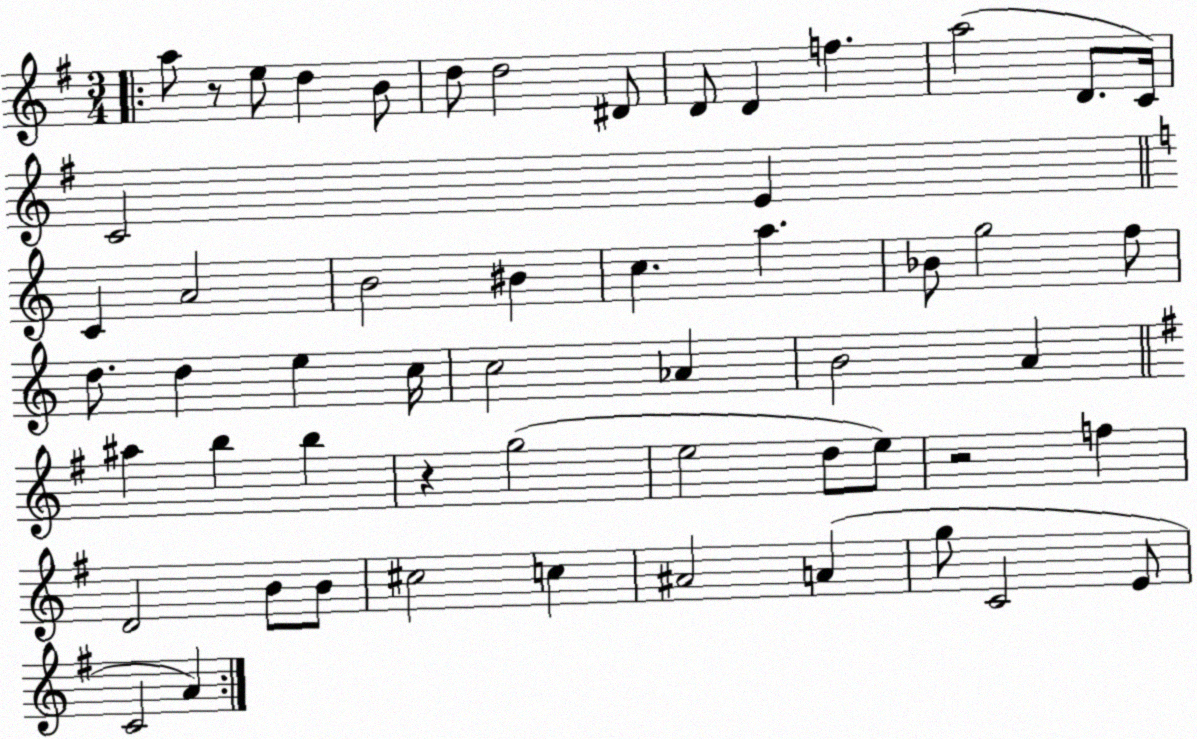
X:1
T:
M:3/4
L:1/8
K:G
|: a z e d2 B | d d4 ^D | D D2 =f3 | (a4 D3/2 C/2) |
C4 E2 ||
K:Am
C2 A4 | B4 ^B2 | c3 a3 | _B g4 f |
d3/2 d2 e2 c/2 | c4 _A2 | B4 A2 ||
K:G
^a2 b2 b2 | z2 (g4 | e4 d e) | z4 =f2 |
D4 B B | ^c4 =c2 | ^A4 (=A2 | g C4 E |
C4 A2) :|